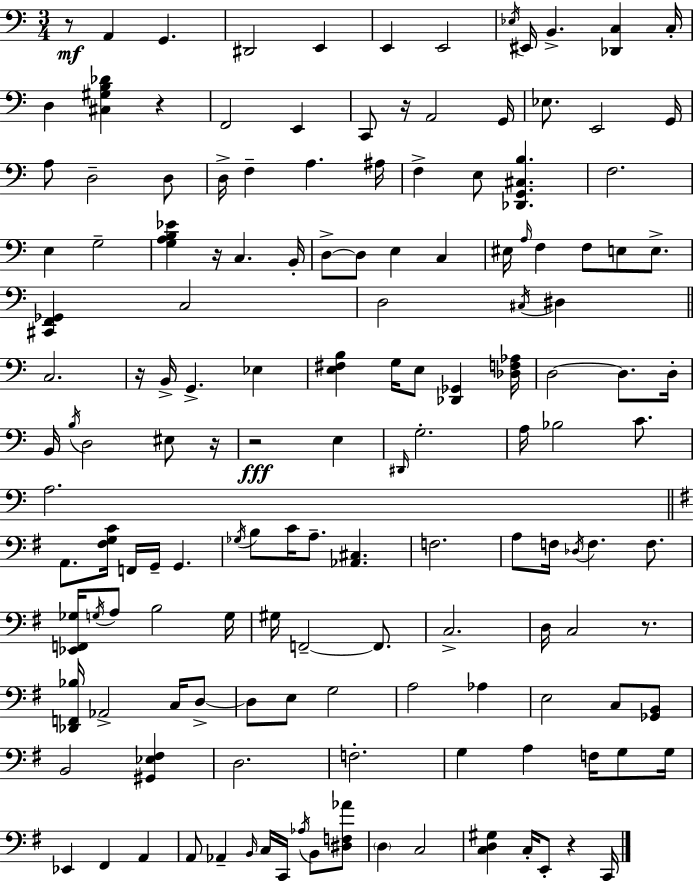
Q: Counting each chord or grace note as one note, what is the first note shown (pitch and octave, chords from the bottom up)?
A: A2